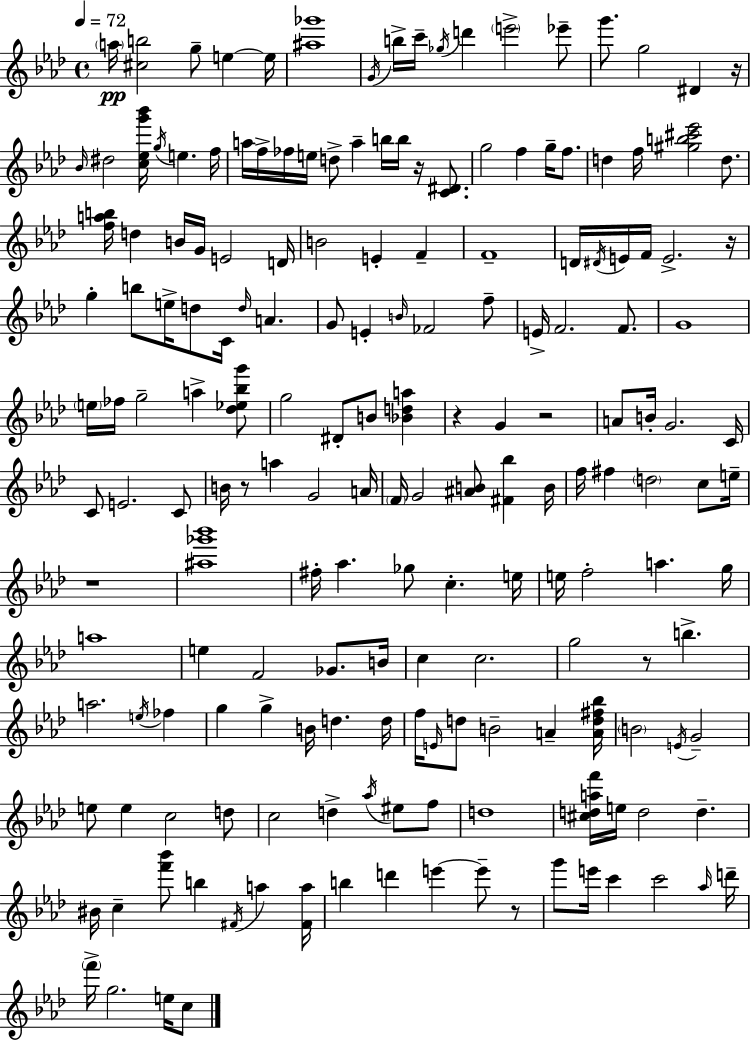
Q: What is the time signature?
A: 4/4